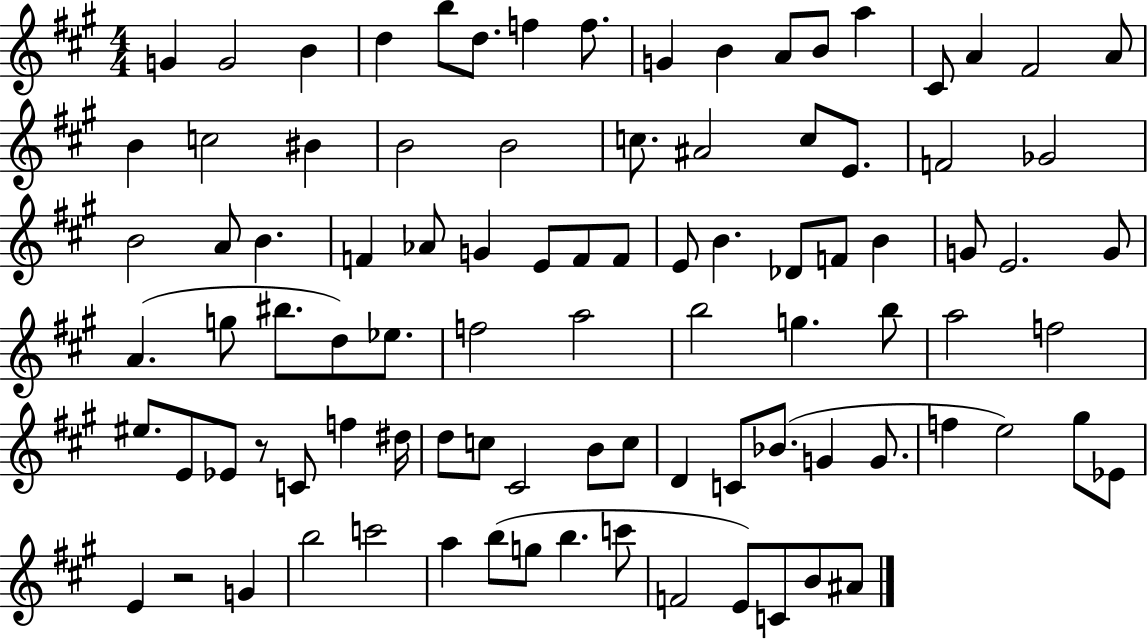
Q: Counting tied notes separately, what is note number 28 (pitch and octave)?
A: Gb4